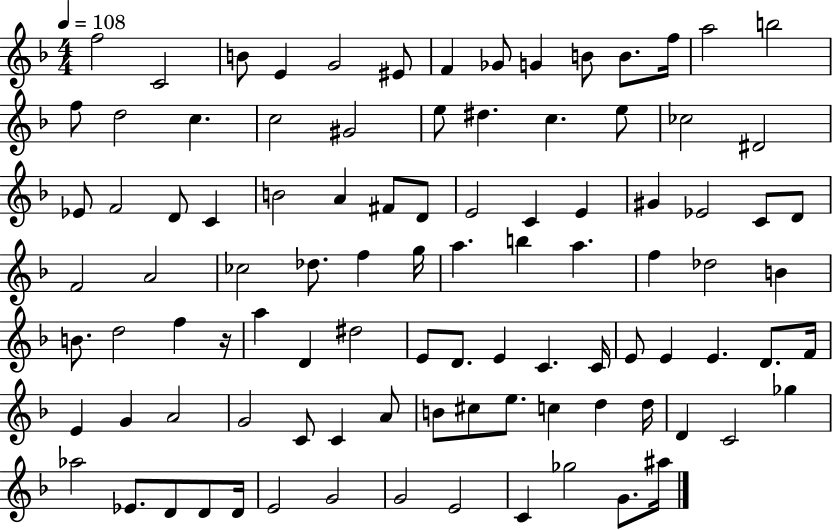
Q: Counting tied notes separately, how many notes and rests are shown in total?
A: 98